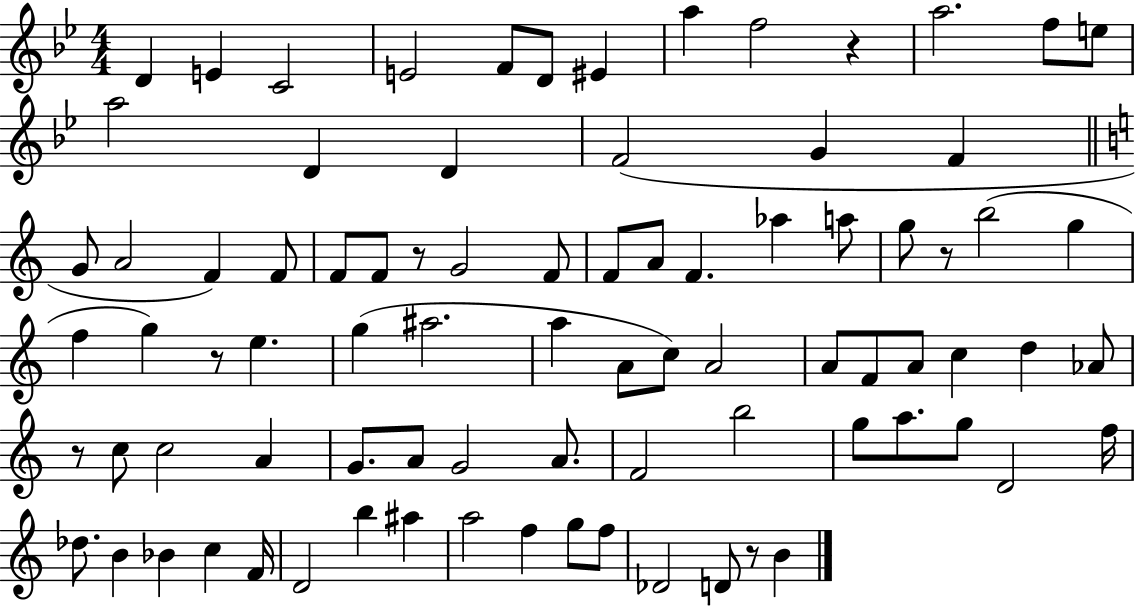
X:1
T:
M:4/4
L:1/8
K:Bb
D2 =E2 C4 | =E4 F D ^E2 | a2 f4 z2 | a6 f =e |
a4 D2 D2 | (F4 G2 F2 ||
K:Am
G A4 F2) F | F F z G4 F | F A F3 _a2 =a | g z (b4 g2 |
f2 g2) z e3 | (g2 ^a6 | a2 A c) A4 | A F A c2 d2 _A |
z c c4 A2 | G3/2 A G4 A3/2 | F4 b4 | g a3/2 g D4 f/2 |
_d3/2 B2 _B2 c2 F/2 | D4 b2 ^a2 | a4 f2 g f | _D4 =D z B2 |]